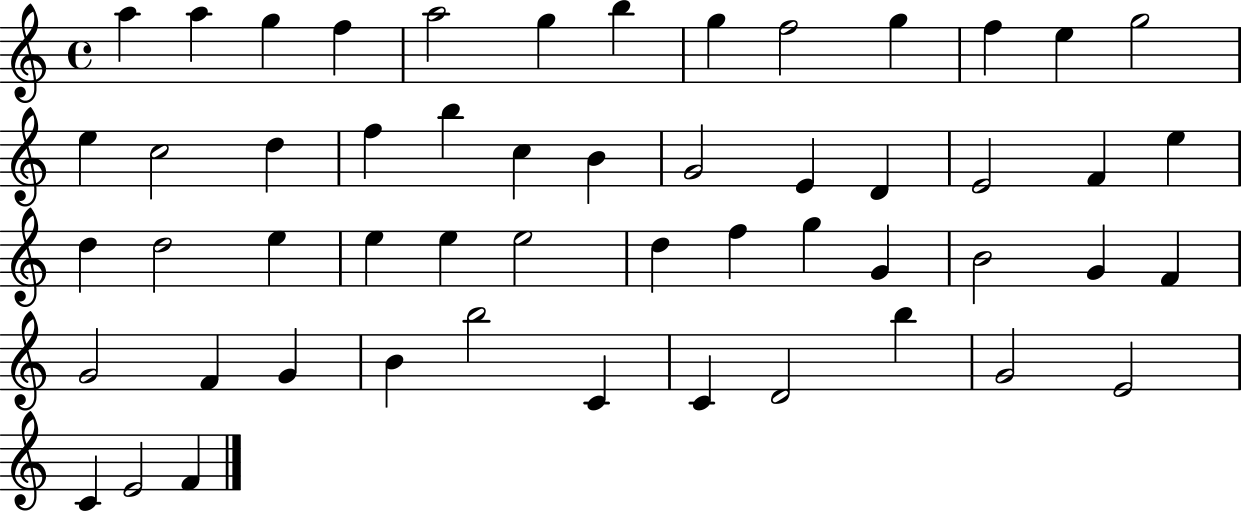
A5/q A5/q G5/q F5/q A5/h G5/q B5/q G5/q F5/h G5/q F5/q E5/q G5/h E5/q C5/h D5/q F5/q B5/q C5/q B4/q G4/h E4/q D4/q E4/h F4/q E5/q D5/q D5/h E5/q E5/q E5/q E5/h D5/q F5/q G5/q G4/q B4/h G4/q F4/q G4/h F4/q G4/q B4/q B5/h C4/q C4/q D4/h B5/q G4/h E4/h C4/q E4/h F4/q